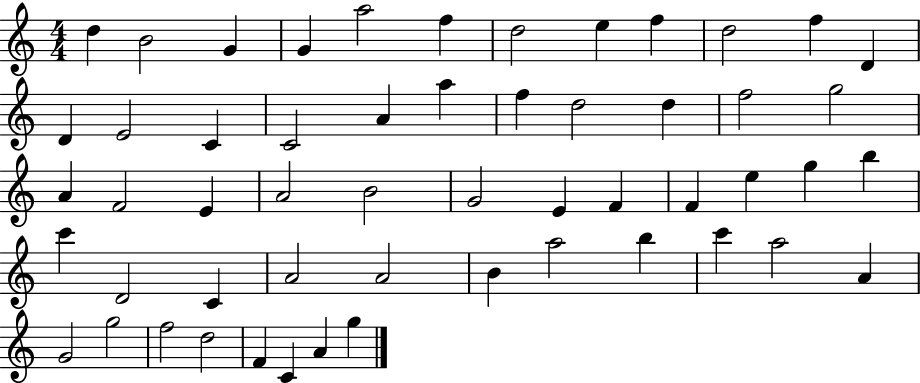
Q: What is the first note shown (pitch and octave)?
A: D5